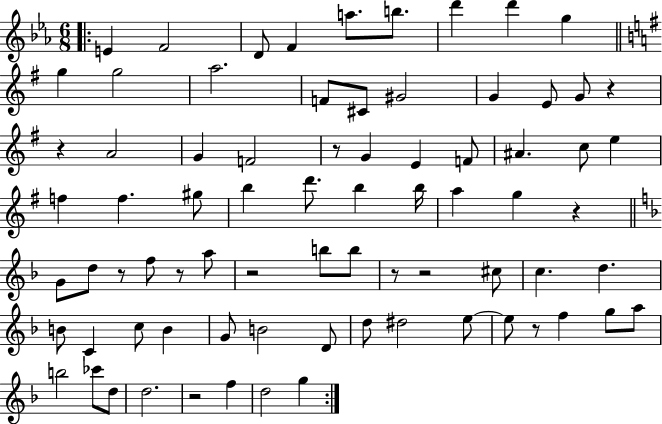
E4/q F4/h D4/e F4/q A5/e. B5/e. D6/q D6/q G5/q G5/q G5/h A5/h. F4/e C#4/e G#4/h G4/q E4/e G4/e R/q R/q A4/h G4/q F4/h R/e G4/q E4/q F4/e A#4/q. C5/e E5/q F5/q F5/q. G#5/e B5/q D6/e. B5/q B5/s A5/q G5/q R/q G4/e D5/e R/e F5/e R/e A5/e R/h B5/e B5/e R/e R/h C#5/e C5/q. D5/q. B4/e C4/q C5/e B4/q G4/e B4/h D4/e D5/e D#5/h E5/e E5/e R/e F5/q G5/e A5/e B5/h Cb6/e D5/e D5/h. R/h F5/q D5/h G5/q